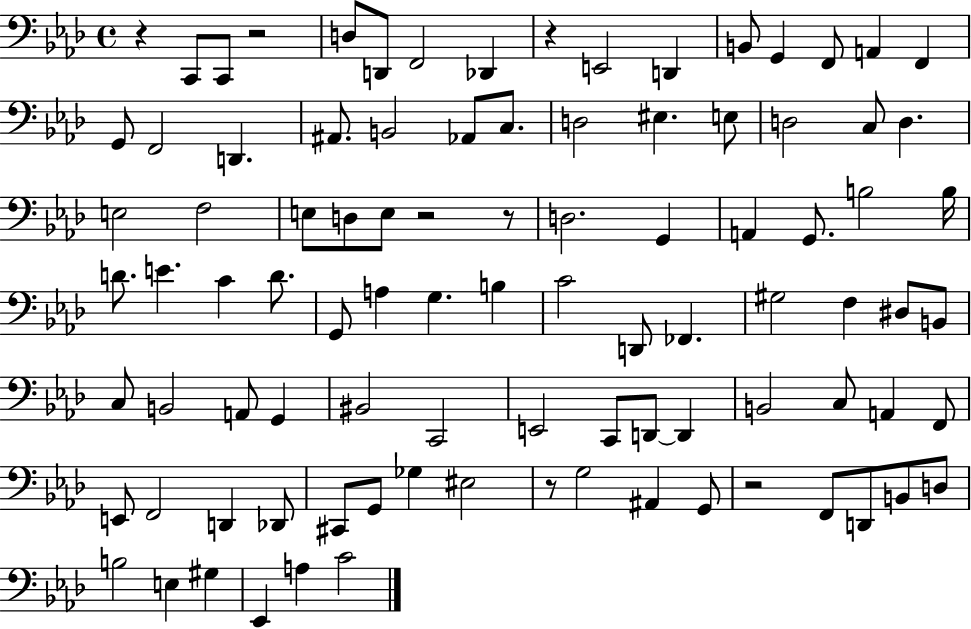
R/q C2/e C2/e R/h D3/e D2/e F2/h Db2/q R/q E2/h D2/q B2/e G2/q F2/e A2/q F2/q G2/e F2/h D2/q. A#2/e. B2/h Ab2/e C3/e. D3/h E#3/q. E3/e D3/h C3/e D3/q. E3/h F3/h E3/e D3/e E3/e R/h R/e D3/h. G2/q A2/q G2/e. B3/h B3/s D4/e. E4/q. C4/q D4/e. G2/e A3/q G3/q. B3/q C4/h D2/e Fb2/q. G#3/h F3/q D#3/e B2/e C3/e B2/h A2/e G2/q B#2/h C2/h E2/h C2/e D2/e D2/q B2/h C3/e A2/q F2/e E2/e F2/h D2/q Db2/e C#2/e G2/e Gb3/q E#3/h R/e G3/h A#2/q G2/e R/h F2/e D2/e B2/e D3/e B3/h E3/q G#3/q Eb2/q A3/q C4/h